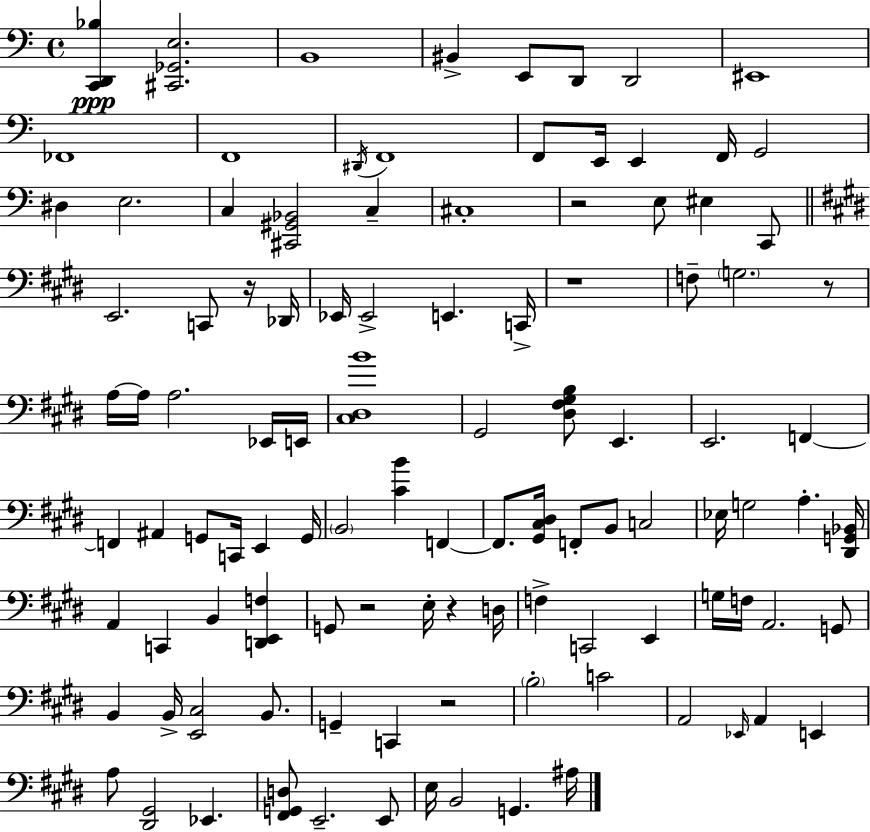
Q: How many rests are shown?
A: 7